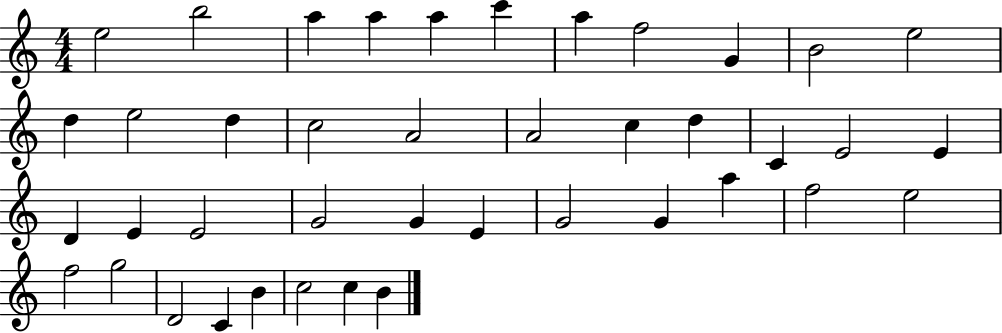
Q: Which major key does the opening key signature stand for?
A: C major